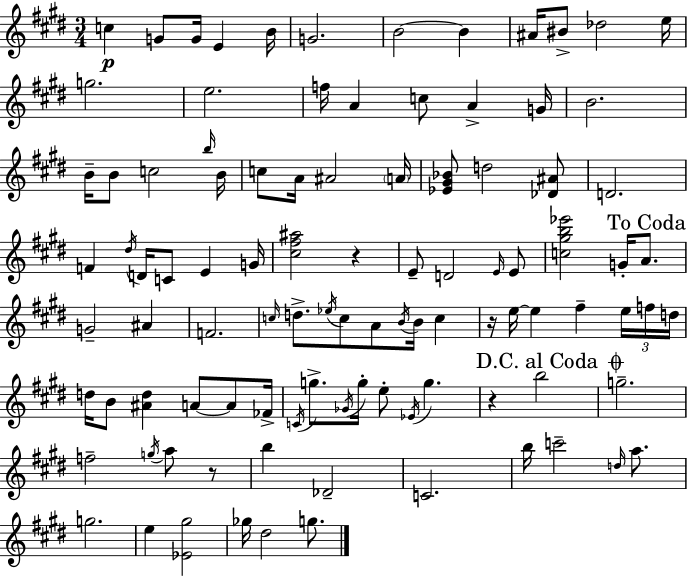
{
  \clef treble
  \numericTimeSignature
  \time 3/4
  \key e \major
  c''4\p g'8 g'16 e'4 b'16 | g'2. | b'2~ b'4 | ais'16 bis'8-> des''2 e''16 | \break g''2. | e''2. | f''16 a'4 c''8 a'4-> g'16 | b'2. | \break b'16-- b'8 c''2 \grace { b''16 } b'16 | c''8 a'16 ais'2 \parenthesize a'16 | <ees' gis' bes'>8 d''2 <des' ais'>8 | d'2. | \break f'4 \acciaccatura { dis''16 } d'16 c'8 e'4 g'16 | <cis'' fis'' ais''>2 r4 | e'8-- d'2 \grace { e'16 } e'8 | <c'' gis'' b'' ees'''>2 g'16-. a'8. | \break \once \override Score.RehearsalMark.break-visibility = #begin-of-line-invisible \once \override Score.RehearsalMark.self-alignment-X = #RIGHT \mark "To Coda" g'2-- ais'4 | f'2. | \grace { c''16 } d''8.-> \acciaccatura { ees''16 } c''8 a'8 \acciaccatura { b'16 } b'16 c''4 | r16 e''16~ e''4 fis''4-- \tuplet 3/2 { e''16 f''16 d''16 } | \break d''16 b'8 <ais' d''>4 a'8~ a'8 fes'16-> | \acciaccatura { c'16 } g''8.-> \acciaccatura { ges'16 } g''16-. e''8-. \acciaccatura { ees'16 } g''4. | r4 b''2 | \once \override Score.RehearsalMark.break-visibility = #begin-of-line-invisible \once \override Score.RehearsalMark.self-alignment-X = #RIGHT \mark "D.C. al Coda" <>^\markup { \musicglyph "scripts.coda" } g''2.-- | \break f''2-- \acciaccatura { g''16 } a''8 r8 | b''4 des'2-- | c'2. | b''16 c'''2-- \grace { d''16 } a''8. | \break g''2. | e''4 <ees' gis''>2 | ges''16 dis''2 g''8. | \bar "|."
}